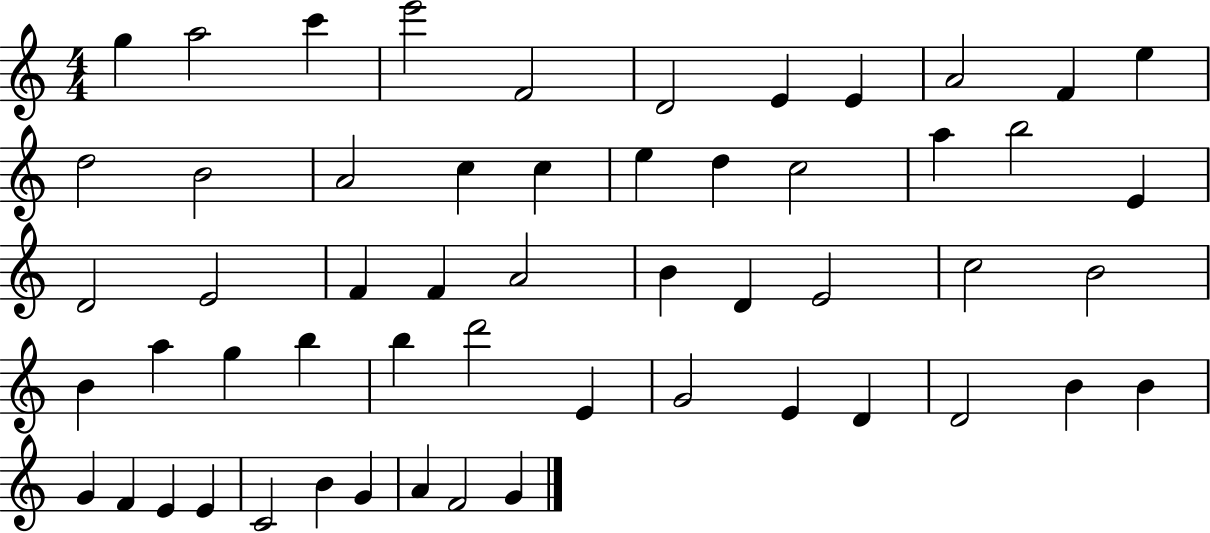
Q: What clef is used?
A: treble